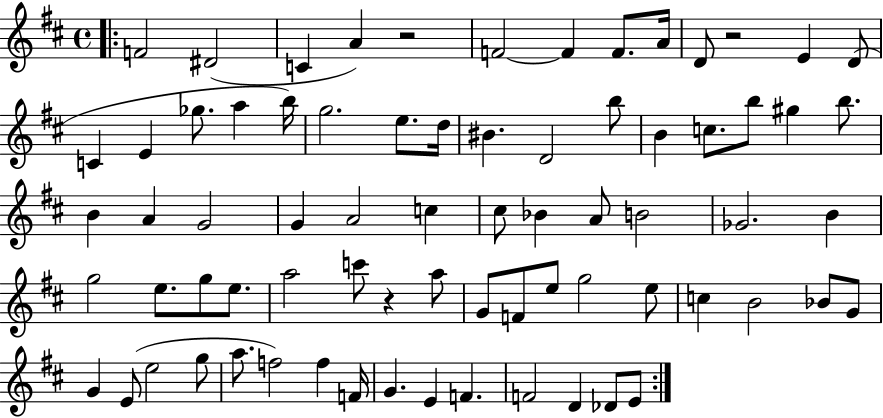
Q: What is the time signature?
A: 4/4